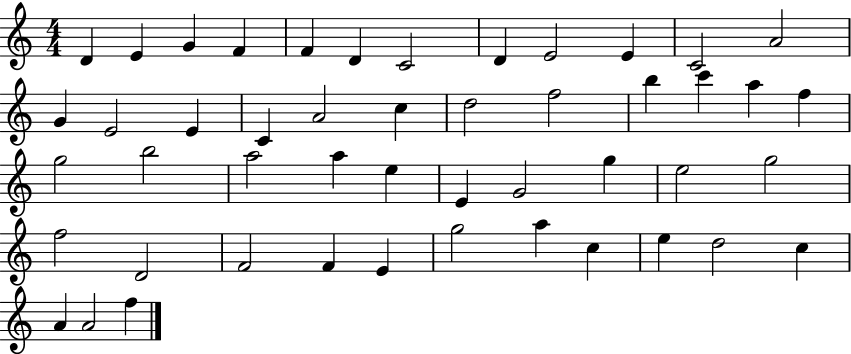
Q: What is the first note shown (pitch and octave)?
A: D4